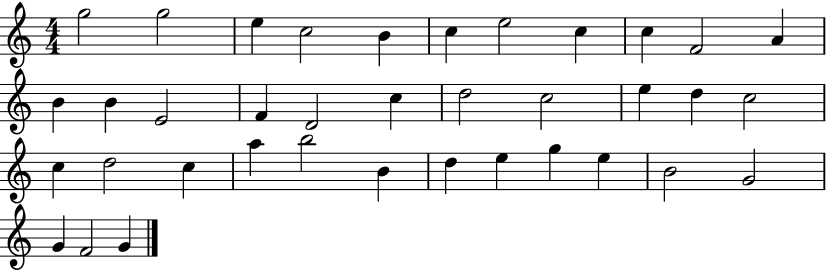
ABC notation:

X:1
T:
M:4/4
L:1/8
K:C
g4 g4 | e2 c4 B2 | c2 e4 c2 | c2 F4 A2 |
B2 B2 E4 | F2 D4 c2 | d4 c4 | e2 d2 c4 |
c2 d4 c2 | a2 b4 B2 | d2 e2 g2 e2 | B4 G4 |
G2 F4 G2 |]